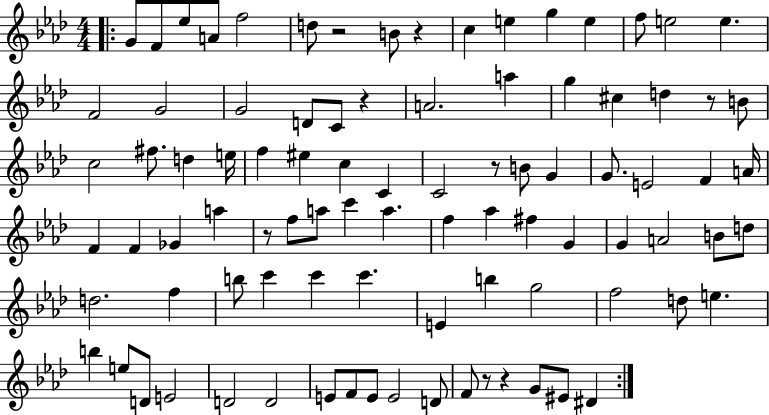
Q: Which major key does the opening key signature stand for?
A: Ab major